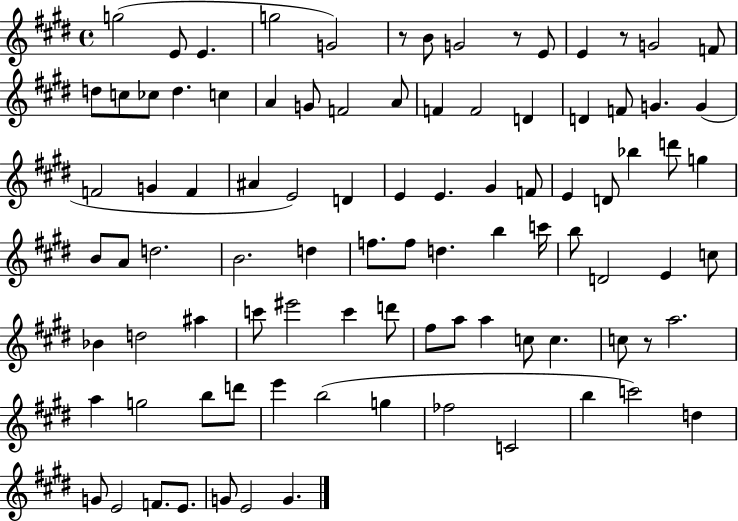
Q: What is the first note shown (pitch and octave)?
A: G5